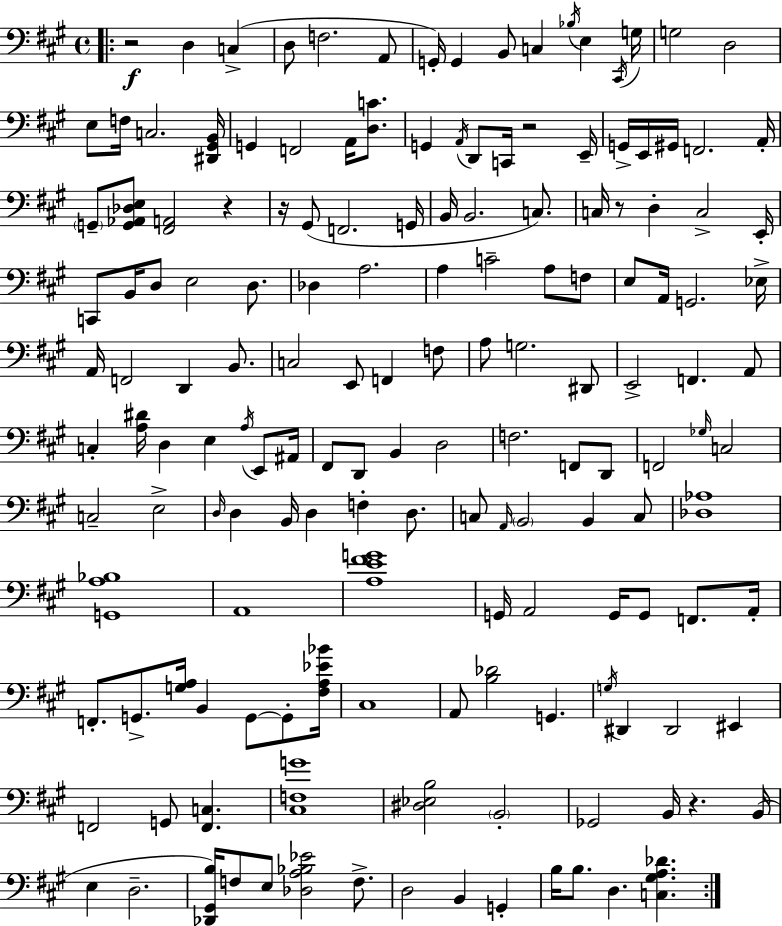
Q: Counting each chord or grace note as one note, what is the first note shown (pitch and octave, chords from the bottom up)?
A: D3